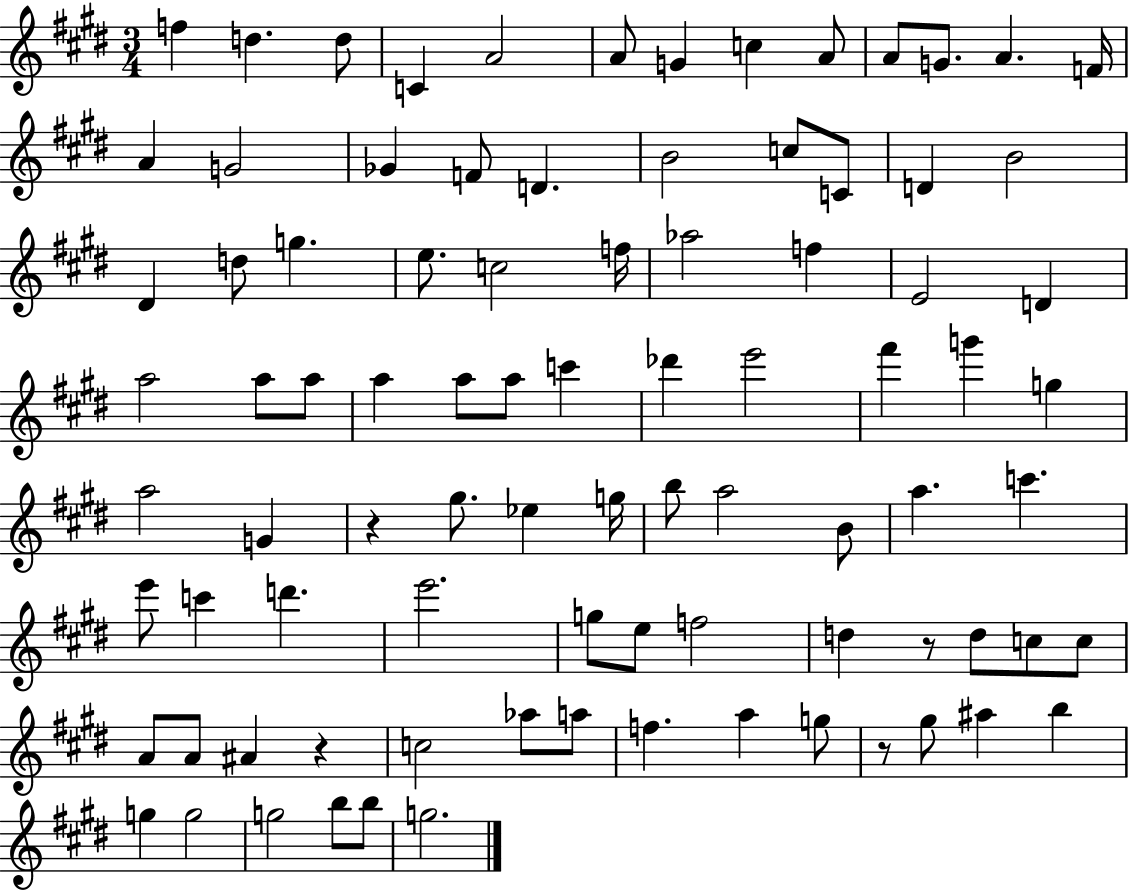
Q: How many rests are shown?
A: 4